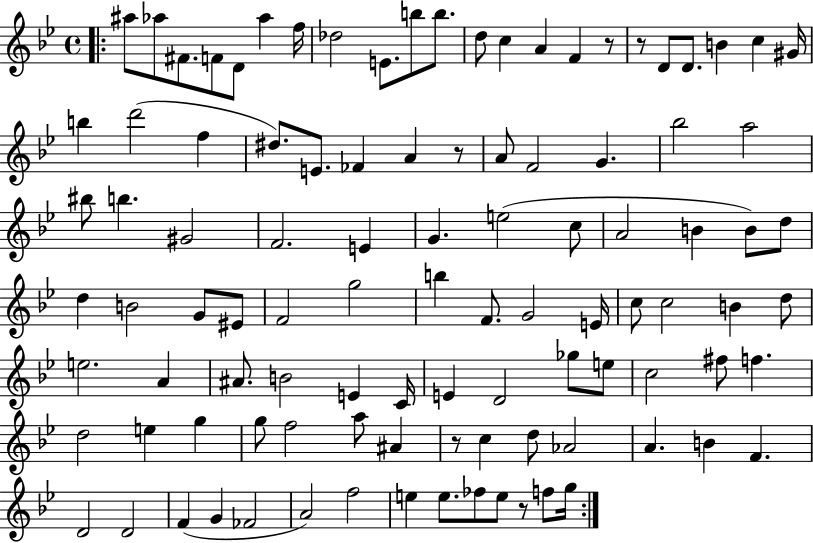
{
  \clef treble
  \time 4/4
  \defaultTimeSignature
  \key bes \major
  \repeat volta 2 { \bar ".|:" ais''8 aes''8 fis'8. f'8 d'8 aes''4 f''16 | des''2 e'8. b''8 b''8. | d''8 c''4 a'4 f'4 r8 | r8 d'8 d'8. b'4 c''4 gis'16 | \break b''4 d'''2( f''4 | dis''8.) e'8. fes'4 a'4 r8 | a'8 f'2 g'4. | bes''2 a''2 | \break bis''8 b''4. gis'2 | f'2. e'4 | g'4. e''2( c''8 | a'2 b'4 b'8) d''8 | \break d''4 b'2 g'8 eis'8 | f'2 g''2 | b''4 f'8. g'2 e'16 | c''8 c''2 b'4 d''8 | \break e''2. a'4 | ais'8. b'2 e'4 c'16 | e'4 d'2 ges''8 e''8 | c''2 fis''8 f''4. | \break d''2 e''4 g''4 | g''8 f''2 a''8 ais'4 | r8 c''4 d''8 aes'2 | a'4. b'4 f'4. | \break d'2 d'2 | f'4( g'4 fes'2 | a'2) f''2 | e''4 e''8. fes''8 e''8 r8 f''8 g''16 | \break }
}